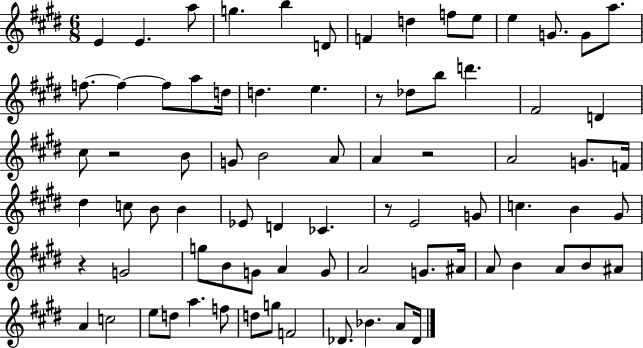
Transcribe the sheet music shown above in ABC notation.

X:1
T:
M:6/8
L:1/8
K:E
E2 E3 a | =g3 b2 =D | =F2 =d2 =f e | e2 =G3/2 =G a3/2 |
=f3/2- =f2- =f a =d/2 | =d3 e3 | z _d b =d'3 | F4 =D2 |
c z4 B | =G B4 A | A2 z4 | A4 =G3/2 =F/2 |
d2 =c B B2 | _E =D2 _C3 | z E4 =G | =c3 B2 G |
z2 =G4 | =g B =G A2 =G | A4 =G3/2 ^A/2 | A B2 A B ^A |
A2 =c4 | e =d a3 =f | =d =g =F4 | _D3/2 _B3 A _D/2 |]